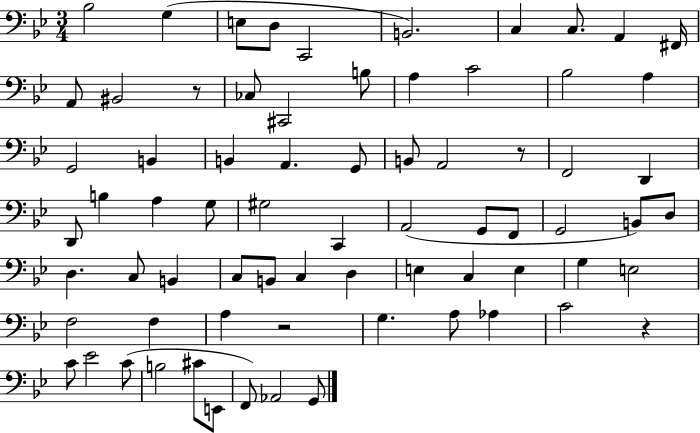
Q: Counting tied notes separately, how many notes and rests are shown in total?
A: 72